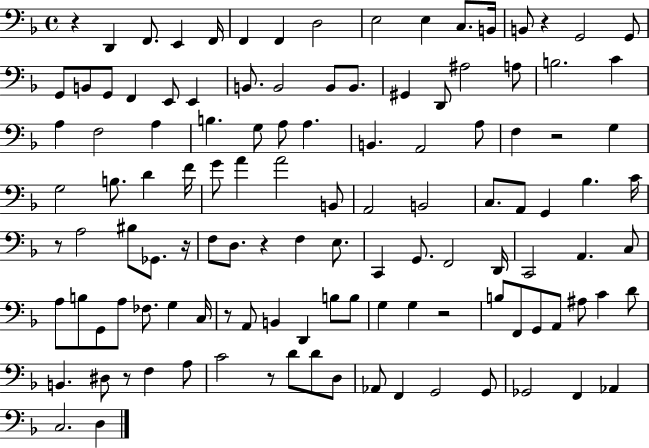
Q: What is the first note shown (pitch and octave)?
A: D2